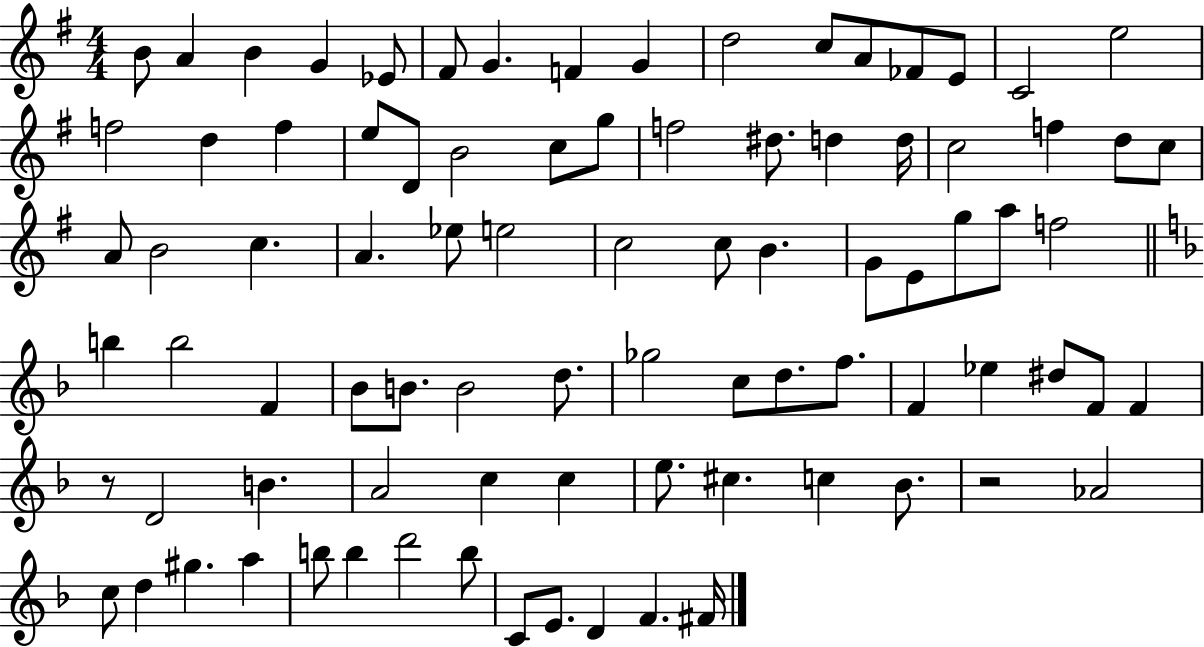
{
  \clef treble
  \numericTimeSignature
  \time 4/4
  \key g \major
  b'8 a'4 b'4 g'4 ees'8 | fis'8 g'4. f'4 g'4 | d''2 c''8 a'8 fes'8 e'8 | c'2 e''2 | \break f''2 d''4 f''4 | e''8 d'8 b'2 c''8 g''8 | f''2 dis''8. d''4 d''16 | c''2 f''4 d''8 c''8 | \break a'8 b'2 c''4. | a'4. ees''8 e''2 | c''2 c''8 b'4. | g'8 e'8 g''8 a''8 f''2 | \break \bar "||" \break \key f \major b''4 b''2 f'4 | bes'8 b'8. b'2 d''8. | ges''2 c''8 d''8. f''8. | f'4 ees''4 dis''8 f'8 f'4 | \break r8 d'2 b'4. | a'2 c''4 c''4 | e''8. cis''4. c''4 bes'8. | r2 aes'2 | \break c''8 d''4 gis''4. a''4 | b''8 b''4 d'''2 b''8 | c'8 e'8. d'4 f'4. fis'16 | \bar "|."
}